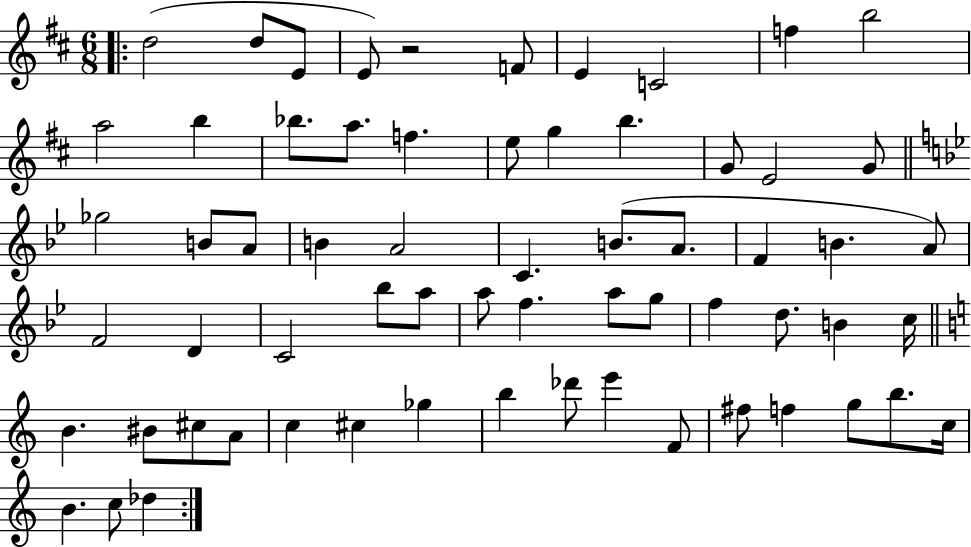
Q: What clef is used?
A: treble